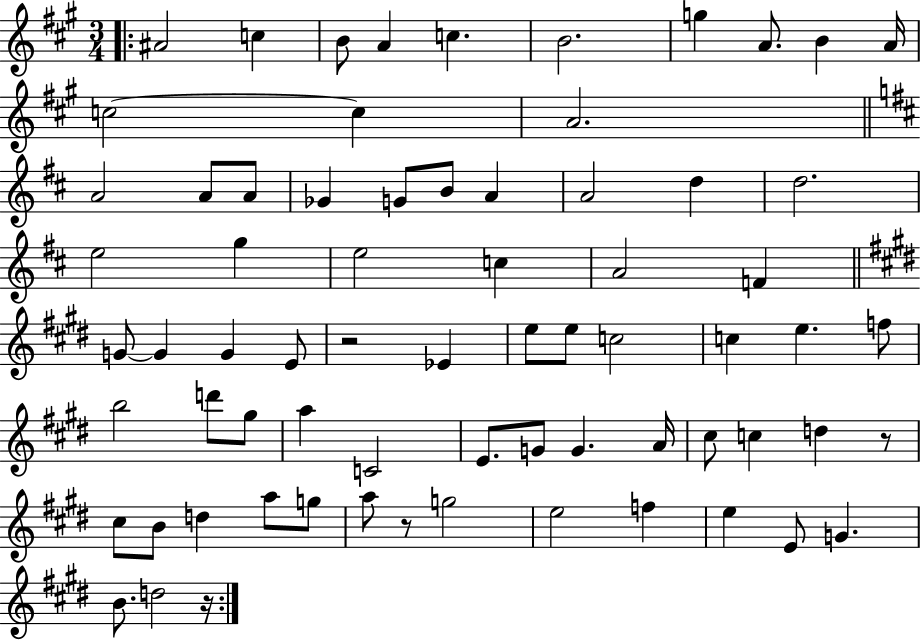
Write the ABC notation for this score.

X:1
T:
M:3/4
L:1/8
K:A
|: ^A4 =c2 | B A2 =c3 | B6 | =g2 A3/2 B2 A/2 |
=c4- =c2 | A6 ||
K:Bm
A4 A A | _G2 =G B A2 | A4 d2 | d6 |
e4 g2 | e4 =c2 | A4 =F2 ||
K:E
=G- =G2 =G2 E | z4 _E2 | e e =c4 | =c2 e3 =f |
b4 =d' g | a2 =C4 | E3/2 =G =G3 A/2 | c =c2 =d2 z |
c B =d2 a =g | a z =g4 | e4 =f2 | e2 E =G3 |
B3/2 =d4 z/2 :|